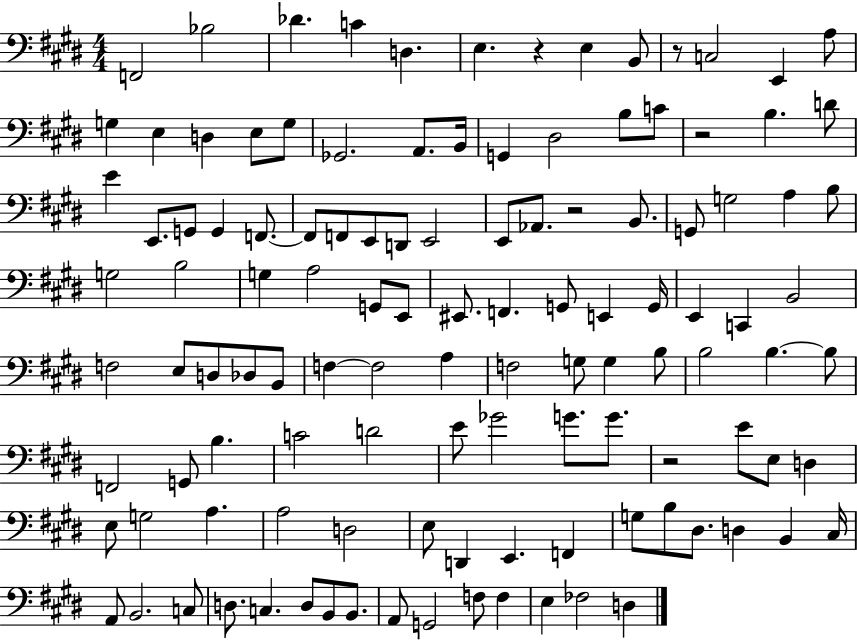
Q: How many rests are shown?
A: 5